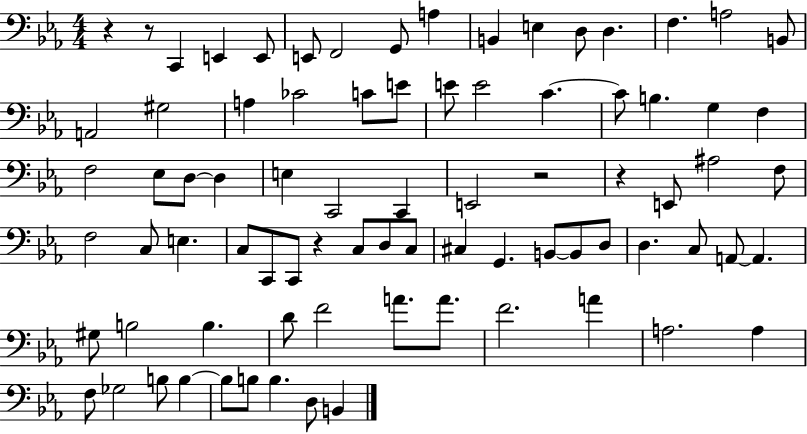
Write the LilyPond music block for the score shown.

{
  \clef bass
  \numericTimeSignature
  \time 4/4
  \key ees \major
  r4 r8 c,4 e,4 e,8 | e,8 f,2 g,8 a4 | b,4 e4 d8 d4. | f4. a2 b,8 | \break a,2 gis2 | a4 ces'2 c'8 e'8 | e'8 e'2 c'4.~ | c'8 b4. g4 f4 | \break f2 ees8 d8~ d4 | e4 c,2 c,4 | e,2 r2 | r4 e,8 ais2 f8 | \break f2 c8 e4. | c8 c,8 c,8 r4 c8 d8 c8 | cis4 g,4. b,8~ b,8 d8 | d4. c8 a,8~ a,4. | \break gis8 b2 b4. | d'8 f'2 a'8. a'8. | f'2. a'4 | a2. a4 | \break f8 ges2 b8 b4~ | b8 b8 b4. d8 b,4 | \bar "|."
}